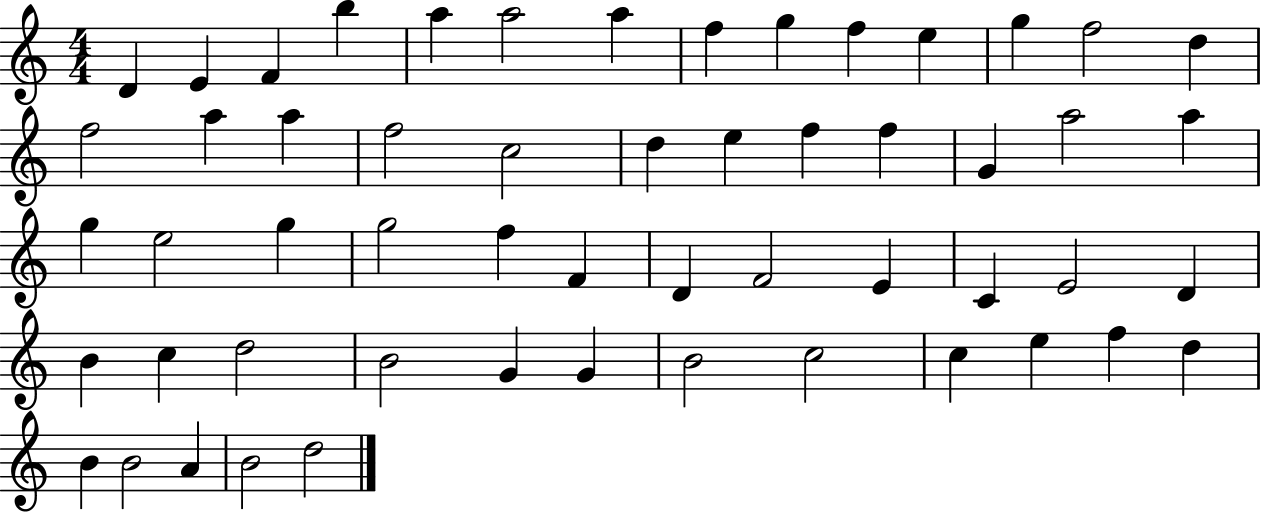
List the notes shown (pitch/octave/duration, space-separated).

D4/q E4/q F4/q B5/q A5/q A5/h A5/q F5/q G5/q F5/q E5/q G5/q F5/h D5/q F5/h A5/q A5/q F5/h C5/h D5/q E5/q F5/q F5/q G4/q A5/h A5/q G5/q E5/h G5/q G5/h F5/q F4/q D4/q F4/h E4/q C4/q E4/h D4/q B4/q C5/q D5/h B4/h G4/q G4/q B4/h C5/h C5/q E5/q F5/q D5/q B4/q B4/h A4/q B4/h D5/h